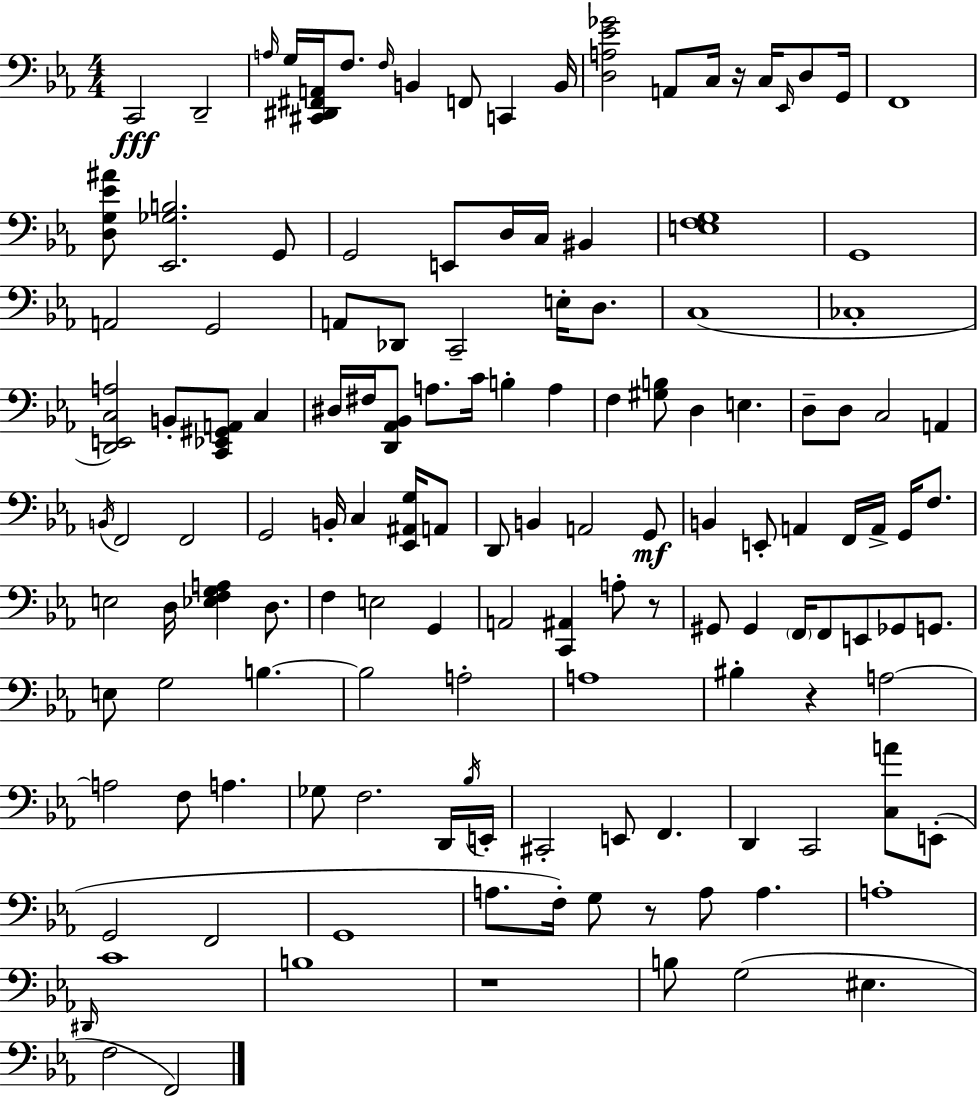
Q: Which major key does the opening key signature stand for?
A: Eb major